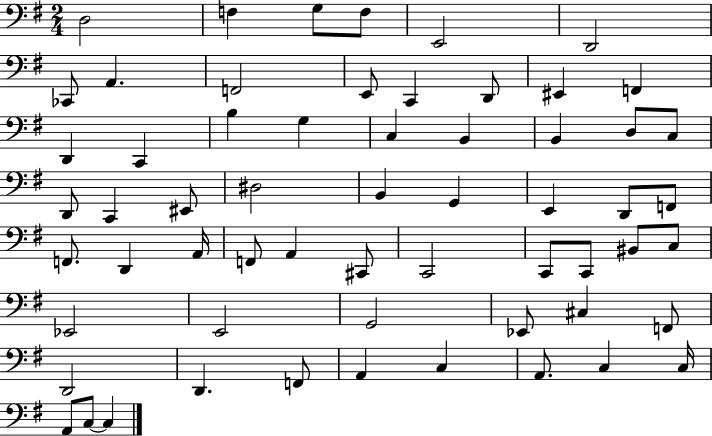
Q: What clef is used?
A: bass